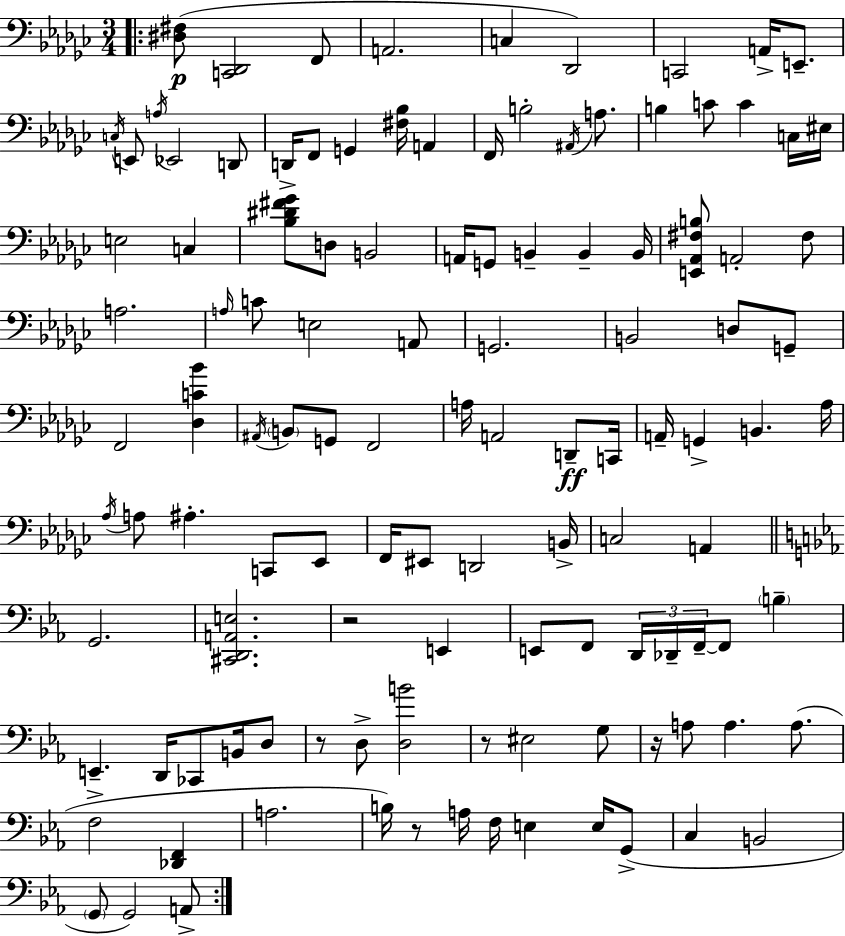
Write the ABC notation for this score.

X:1
T:
M:3/4
L:1/8
K:Ebm clef=bass
|: (!p![^D,^F,] [=C,,_D,,]4 =F,, | =A,,6 | =C,2 D,,4) | =C,,4 !accent!=A,,/2 !tenuto!=E,,3/2 |
{/=C,/2} =E,, {/=A,/2} _E,,4 =D,, | !accent!=D,,/2 F,, =G,,2 [^F,B,]/2 =A,,2 | F,,/2 .=B,4 {/^A,,/2} =A,3/2 | =B,2 =C =C2 =C,/2 ^E,/2 |
=E,4 =C,2 | [B,^D^FG] =D, =B,,4 | =A,,/2 =G,, !tenuto!=B,,2 !tenuto!=B,,2 =B,,/2 | [=E,,A,,^F,=B,] .=A,,4 ^F, |
=A,6 | {=A,/2} =C =E,4 =A,, | =G,,6 | =B,,4 =D, !tenuto!=G,, |
F,,4 [D,=CB]2 | {/^A,,/2} =B,, =G,, F,,4 | =A,/2 =A,,4 !ff!!tenuto!=D,, =C,,/2 | !tenuto!=A,,/2 !accent!=G,,2 =B,,3 _A,/2 |
{/A,/2} =A, .^A,3 =C,, E,, | F,,/2 ^E,, =D,,4 !accent!=B,,/2 | =C,4 =A,,2 ||
K:Eb clef=bass
G,,6 | [^C,,D,,=A,,=E,]6 | z4 =E,,2 | =E,, F,, (3D,,/2 !tenuto!_D,,/2 !tenuto!F,,/2- F,, !tenuto!=B,2 |
!tenuto!=E,,3 D,,/2 _C,, =B,,/2 D, | z !accent!D, [D,=B]4 | z ^E,4 G, | z/2 =A, =A,3 (=A,3/2 |
!accent!F,4 [_D,,F,,]2 | =A,6 | =B,/2) z =A,/2 F,/2 =E,2 =E,/2 (!accent!G,, | C,2 =B,,4 |
G,, G,,4) !accent!=A,, :|